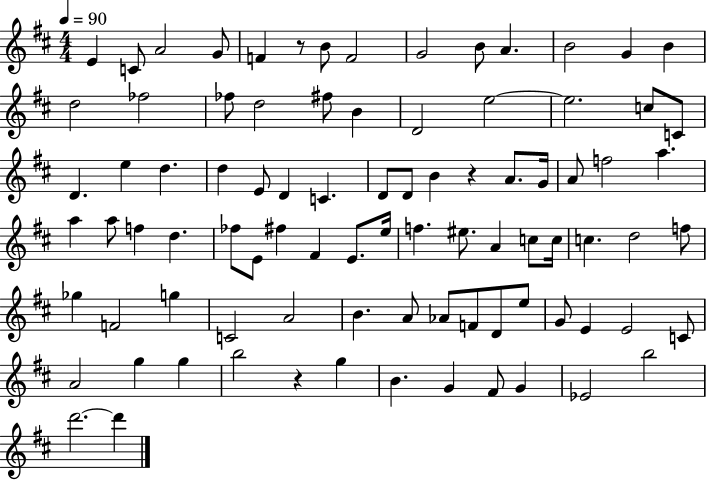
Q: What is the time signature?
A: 4/4